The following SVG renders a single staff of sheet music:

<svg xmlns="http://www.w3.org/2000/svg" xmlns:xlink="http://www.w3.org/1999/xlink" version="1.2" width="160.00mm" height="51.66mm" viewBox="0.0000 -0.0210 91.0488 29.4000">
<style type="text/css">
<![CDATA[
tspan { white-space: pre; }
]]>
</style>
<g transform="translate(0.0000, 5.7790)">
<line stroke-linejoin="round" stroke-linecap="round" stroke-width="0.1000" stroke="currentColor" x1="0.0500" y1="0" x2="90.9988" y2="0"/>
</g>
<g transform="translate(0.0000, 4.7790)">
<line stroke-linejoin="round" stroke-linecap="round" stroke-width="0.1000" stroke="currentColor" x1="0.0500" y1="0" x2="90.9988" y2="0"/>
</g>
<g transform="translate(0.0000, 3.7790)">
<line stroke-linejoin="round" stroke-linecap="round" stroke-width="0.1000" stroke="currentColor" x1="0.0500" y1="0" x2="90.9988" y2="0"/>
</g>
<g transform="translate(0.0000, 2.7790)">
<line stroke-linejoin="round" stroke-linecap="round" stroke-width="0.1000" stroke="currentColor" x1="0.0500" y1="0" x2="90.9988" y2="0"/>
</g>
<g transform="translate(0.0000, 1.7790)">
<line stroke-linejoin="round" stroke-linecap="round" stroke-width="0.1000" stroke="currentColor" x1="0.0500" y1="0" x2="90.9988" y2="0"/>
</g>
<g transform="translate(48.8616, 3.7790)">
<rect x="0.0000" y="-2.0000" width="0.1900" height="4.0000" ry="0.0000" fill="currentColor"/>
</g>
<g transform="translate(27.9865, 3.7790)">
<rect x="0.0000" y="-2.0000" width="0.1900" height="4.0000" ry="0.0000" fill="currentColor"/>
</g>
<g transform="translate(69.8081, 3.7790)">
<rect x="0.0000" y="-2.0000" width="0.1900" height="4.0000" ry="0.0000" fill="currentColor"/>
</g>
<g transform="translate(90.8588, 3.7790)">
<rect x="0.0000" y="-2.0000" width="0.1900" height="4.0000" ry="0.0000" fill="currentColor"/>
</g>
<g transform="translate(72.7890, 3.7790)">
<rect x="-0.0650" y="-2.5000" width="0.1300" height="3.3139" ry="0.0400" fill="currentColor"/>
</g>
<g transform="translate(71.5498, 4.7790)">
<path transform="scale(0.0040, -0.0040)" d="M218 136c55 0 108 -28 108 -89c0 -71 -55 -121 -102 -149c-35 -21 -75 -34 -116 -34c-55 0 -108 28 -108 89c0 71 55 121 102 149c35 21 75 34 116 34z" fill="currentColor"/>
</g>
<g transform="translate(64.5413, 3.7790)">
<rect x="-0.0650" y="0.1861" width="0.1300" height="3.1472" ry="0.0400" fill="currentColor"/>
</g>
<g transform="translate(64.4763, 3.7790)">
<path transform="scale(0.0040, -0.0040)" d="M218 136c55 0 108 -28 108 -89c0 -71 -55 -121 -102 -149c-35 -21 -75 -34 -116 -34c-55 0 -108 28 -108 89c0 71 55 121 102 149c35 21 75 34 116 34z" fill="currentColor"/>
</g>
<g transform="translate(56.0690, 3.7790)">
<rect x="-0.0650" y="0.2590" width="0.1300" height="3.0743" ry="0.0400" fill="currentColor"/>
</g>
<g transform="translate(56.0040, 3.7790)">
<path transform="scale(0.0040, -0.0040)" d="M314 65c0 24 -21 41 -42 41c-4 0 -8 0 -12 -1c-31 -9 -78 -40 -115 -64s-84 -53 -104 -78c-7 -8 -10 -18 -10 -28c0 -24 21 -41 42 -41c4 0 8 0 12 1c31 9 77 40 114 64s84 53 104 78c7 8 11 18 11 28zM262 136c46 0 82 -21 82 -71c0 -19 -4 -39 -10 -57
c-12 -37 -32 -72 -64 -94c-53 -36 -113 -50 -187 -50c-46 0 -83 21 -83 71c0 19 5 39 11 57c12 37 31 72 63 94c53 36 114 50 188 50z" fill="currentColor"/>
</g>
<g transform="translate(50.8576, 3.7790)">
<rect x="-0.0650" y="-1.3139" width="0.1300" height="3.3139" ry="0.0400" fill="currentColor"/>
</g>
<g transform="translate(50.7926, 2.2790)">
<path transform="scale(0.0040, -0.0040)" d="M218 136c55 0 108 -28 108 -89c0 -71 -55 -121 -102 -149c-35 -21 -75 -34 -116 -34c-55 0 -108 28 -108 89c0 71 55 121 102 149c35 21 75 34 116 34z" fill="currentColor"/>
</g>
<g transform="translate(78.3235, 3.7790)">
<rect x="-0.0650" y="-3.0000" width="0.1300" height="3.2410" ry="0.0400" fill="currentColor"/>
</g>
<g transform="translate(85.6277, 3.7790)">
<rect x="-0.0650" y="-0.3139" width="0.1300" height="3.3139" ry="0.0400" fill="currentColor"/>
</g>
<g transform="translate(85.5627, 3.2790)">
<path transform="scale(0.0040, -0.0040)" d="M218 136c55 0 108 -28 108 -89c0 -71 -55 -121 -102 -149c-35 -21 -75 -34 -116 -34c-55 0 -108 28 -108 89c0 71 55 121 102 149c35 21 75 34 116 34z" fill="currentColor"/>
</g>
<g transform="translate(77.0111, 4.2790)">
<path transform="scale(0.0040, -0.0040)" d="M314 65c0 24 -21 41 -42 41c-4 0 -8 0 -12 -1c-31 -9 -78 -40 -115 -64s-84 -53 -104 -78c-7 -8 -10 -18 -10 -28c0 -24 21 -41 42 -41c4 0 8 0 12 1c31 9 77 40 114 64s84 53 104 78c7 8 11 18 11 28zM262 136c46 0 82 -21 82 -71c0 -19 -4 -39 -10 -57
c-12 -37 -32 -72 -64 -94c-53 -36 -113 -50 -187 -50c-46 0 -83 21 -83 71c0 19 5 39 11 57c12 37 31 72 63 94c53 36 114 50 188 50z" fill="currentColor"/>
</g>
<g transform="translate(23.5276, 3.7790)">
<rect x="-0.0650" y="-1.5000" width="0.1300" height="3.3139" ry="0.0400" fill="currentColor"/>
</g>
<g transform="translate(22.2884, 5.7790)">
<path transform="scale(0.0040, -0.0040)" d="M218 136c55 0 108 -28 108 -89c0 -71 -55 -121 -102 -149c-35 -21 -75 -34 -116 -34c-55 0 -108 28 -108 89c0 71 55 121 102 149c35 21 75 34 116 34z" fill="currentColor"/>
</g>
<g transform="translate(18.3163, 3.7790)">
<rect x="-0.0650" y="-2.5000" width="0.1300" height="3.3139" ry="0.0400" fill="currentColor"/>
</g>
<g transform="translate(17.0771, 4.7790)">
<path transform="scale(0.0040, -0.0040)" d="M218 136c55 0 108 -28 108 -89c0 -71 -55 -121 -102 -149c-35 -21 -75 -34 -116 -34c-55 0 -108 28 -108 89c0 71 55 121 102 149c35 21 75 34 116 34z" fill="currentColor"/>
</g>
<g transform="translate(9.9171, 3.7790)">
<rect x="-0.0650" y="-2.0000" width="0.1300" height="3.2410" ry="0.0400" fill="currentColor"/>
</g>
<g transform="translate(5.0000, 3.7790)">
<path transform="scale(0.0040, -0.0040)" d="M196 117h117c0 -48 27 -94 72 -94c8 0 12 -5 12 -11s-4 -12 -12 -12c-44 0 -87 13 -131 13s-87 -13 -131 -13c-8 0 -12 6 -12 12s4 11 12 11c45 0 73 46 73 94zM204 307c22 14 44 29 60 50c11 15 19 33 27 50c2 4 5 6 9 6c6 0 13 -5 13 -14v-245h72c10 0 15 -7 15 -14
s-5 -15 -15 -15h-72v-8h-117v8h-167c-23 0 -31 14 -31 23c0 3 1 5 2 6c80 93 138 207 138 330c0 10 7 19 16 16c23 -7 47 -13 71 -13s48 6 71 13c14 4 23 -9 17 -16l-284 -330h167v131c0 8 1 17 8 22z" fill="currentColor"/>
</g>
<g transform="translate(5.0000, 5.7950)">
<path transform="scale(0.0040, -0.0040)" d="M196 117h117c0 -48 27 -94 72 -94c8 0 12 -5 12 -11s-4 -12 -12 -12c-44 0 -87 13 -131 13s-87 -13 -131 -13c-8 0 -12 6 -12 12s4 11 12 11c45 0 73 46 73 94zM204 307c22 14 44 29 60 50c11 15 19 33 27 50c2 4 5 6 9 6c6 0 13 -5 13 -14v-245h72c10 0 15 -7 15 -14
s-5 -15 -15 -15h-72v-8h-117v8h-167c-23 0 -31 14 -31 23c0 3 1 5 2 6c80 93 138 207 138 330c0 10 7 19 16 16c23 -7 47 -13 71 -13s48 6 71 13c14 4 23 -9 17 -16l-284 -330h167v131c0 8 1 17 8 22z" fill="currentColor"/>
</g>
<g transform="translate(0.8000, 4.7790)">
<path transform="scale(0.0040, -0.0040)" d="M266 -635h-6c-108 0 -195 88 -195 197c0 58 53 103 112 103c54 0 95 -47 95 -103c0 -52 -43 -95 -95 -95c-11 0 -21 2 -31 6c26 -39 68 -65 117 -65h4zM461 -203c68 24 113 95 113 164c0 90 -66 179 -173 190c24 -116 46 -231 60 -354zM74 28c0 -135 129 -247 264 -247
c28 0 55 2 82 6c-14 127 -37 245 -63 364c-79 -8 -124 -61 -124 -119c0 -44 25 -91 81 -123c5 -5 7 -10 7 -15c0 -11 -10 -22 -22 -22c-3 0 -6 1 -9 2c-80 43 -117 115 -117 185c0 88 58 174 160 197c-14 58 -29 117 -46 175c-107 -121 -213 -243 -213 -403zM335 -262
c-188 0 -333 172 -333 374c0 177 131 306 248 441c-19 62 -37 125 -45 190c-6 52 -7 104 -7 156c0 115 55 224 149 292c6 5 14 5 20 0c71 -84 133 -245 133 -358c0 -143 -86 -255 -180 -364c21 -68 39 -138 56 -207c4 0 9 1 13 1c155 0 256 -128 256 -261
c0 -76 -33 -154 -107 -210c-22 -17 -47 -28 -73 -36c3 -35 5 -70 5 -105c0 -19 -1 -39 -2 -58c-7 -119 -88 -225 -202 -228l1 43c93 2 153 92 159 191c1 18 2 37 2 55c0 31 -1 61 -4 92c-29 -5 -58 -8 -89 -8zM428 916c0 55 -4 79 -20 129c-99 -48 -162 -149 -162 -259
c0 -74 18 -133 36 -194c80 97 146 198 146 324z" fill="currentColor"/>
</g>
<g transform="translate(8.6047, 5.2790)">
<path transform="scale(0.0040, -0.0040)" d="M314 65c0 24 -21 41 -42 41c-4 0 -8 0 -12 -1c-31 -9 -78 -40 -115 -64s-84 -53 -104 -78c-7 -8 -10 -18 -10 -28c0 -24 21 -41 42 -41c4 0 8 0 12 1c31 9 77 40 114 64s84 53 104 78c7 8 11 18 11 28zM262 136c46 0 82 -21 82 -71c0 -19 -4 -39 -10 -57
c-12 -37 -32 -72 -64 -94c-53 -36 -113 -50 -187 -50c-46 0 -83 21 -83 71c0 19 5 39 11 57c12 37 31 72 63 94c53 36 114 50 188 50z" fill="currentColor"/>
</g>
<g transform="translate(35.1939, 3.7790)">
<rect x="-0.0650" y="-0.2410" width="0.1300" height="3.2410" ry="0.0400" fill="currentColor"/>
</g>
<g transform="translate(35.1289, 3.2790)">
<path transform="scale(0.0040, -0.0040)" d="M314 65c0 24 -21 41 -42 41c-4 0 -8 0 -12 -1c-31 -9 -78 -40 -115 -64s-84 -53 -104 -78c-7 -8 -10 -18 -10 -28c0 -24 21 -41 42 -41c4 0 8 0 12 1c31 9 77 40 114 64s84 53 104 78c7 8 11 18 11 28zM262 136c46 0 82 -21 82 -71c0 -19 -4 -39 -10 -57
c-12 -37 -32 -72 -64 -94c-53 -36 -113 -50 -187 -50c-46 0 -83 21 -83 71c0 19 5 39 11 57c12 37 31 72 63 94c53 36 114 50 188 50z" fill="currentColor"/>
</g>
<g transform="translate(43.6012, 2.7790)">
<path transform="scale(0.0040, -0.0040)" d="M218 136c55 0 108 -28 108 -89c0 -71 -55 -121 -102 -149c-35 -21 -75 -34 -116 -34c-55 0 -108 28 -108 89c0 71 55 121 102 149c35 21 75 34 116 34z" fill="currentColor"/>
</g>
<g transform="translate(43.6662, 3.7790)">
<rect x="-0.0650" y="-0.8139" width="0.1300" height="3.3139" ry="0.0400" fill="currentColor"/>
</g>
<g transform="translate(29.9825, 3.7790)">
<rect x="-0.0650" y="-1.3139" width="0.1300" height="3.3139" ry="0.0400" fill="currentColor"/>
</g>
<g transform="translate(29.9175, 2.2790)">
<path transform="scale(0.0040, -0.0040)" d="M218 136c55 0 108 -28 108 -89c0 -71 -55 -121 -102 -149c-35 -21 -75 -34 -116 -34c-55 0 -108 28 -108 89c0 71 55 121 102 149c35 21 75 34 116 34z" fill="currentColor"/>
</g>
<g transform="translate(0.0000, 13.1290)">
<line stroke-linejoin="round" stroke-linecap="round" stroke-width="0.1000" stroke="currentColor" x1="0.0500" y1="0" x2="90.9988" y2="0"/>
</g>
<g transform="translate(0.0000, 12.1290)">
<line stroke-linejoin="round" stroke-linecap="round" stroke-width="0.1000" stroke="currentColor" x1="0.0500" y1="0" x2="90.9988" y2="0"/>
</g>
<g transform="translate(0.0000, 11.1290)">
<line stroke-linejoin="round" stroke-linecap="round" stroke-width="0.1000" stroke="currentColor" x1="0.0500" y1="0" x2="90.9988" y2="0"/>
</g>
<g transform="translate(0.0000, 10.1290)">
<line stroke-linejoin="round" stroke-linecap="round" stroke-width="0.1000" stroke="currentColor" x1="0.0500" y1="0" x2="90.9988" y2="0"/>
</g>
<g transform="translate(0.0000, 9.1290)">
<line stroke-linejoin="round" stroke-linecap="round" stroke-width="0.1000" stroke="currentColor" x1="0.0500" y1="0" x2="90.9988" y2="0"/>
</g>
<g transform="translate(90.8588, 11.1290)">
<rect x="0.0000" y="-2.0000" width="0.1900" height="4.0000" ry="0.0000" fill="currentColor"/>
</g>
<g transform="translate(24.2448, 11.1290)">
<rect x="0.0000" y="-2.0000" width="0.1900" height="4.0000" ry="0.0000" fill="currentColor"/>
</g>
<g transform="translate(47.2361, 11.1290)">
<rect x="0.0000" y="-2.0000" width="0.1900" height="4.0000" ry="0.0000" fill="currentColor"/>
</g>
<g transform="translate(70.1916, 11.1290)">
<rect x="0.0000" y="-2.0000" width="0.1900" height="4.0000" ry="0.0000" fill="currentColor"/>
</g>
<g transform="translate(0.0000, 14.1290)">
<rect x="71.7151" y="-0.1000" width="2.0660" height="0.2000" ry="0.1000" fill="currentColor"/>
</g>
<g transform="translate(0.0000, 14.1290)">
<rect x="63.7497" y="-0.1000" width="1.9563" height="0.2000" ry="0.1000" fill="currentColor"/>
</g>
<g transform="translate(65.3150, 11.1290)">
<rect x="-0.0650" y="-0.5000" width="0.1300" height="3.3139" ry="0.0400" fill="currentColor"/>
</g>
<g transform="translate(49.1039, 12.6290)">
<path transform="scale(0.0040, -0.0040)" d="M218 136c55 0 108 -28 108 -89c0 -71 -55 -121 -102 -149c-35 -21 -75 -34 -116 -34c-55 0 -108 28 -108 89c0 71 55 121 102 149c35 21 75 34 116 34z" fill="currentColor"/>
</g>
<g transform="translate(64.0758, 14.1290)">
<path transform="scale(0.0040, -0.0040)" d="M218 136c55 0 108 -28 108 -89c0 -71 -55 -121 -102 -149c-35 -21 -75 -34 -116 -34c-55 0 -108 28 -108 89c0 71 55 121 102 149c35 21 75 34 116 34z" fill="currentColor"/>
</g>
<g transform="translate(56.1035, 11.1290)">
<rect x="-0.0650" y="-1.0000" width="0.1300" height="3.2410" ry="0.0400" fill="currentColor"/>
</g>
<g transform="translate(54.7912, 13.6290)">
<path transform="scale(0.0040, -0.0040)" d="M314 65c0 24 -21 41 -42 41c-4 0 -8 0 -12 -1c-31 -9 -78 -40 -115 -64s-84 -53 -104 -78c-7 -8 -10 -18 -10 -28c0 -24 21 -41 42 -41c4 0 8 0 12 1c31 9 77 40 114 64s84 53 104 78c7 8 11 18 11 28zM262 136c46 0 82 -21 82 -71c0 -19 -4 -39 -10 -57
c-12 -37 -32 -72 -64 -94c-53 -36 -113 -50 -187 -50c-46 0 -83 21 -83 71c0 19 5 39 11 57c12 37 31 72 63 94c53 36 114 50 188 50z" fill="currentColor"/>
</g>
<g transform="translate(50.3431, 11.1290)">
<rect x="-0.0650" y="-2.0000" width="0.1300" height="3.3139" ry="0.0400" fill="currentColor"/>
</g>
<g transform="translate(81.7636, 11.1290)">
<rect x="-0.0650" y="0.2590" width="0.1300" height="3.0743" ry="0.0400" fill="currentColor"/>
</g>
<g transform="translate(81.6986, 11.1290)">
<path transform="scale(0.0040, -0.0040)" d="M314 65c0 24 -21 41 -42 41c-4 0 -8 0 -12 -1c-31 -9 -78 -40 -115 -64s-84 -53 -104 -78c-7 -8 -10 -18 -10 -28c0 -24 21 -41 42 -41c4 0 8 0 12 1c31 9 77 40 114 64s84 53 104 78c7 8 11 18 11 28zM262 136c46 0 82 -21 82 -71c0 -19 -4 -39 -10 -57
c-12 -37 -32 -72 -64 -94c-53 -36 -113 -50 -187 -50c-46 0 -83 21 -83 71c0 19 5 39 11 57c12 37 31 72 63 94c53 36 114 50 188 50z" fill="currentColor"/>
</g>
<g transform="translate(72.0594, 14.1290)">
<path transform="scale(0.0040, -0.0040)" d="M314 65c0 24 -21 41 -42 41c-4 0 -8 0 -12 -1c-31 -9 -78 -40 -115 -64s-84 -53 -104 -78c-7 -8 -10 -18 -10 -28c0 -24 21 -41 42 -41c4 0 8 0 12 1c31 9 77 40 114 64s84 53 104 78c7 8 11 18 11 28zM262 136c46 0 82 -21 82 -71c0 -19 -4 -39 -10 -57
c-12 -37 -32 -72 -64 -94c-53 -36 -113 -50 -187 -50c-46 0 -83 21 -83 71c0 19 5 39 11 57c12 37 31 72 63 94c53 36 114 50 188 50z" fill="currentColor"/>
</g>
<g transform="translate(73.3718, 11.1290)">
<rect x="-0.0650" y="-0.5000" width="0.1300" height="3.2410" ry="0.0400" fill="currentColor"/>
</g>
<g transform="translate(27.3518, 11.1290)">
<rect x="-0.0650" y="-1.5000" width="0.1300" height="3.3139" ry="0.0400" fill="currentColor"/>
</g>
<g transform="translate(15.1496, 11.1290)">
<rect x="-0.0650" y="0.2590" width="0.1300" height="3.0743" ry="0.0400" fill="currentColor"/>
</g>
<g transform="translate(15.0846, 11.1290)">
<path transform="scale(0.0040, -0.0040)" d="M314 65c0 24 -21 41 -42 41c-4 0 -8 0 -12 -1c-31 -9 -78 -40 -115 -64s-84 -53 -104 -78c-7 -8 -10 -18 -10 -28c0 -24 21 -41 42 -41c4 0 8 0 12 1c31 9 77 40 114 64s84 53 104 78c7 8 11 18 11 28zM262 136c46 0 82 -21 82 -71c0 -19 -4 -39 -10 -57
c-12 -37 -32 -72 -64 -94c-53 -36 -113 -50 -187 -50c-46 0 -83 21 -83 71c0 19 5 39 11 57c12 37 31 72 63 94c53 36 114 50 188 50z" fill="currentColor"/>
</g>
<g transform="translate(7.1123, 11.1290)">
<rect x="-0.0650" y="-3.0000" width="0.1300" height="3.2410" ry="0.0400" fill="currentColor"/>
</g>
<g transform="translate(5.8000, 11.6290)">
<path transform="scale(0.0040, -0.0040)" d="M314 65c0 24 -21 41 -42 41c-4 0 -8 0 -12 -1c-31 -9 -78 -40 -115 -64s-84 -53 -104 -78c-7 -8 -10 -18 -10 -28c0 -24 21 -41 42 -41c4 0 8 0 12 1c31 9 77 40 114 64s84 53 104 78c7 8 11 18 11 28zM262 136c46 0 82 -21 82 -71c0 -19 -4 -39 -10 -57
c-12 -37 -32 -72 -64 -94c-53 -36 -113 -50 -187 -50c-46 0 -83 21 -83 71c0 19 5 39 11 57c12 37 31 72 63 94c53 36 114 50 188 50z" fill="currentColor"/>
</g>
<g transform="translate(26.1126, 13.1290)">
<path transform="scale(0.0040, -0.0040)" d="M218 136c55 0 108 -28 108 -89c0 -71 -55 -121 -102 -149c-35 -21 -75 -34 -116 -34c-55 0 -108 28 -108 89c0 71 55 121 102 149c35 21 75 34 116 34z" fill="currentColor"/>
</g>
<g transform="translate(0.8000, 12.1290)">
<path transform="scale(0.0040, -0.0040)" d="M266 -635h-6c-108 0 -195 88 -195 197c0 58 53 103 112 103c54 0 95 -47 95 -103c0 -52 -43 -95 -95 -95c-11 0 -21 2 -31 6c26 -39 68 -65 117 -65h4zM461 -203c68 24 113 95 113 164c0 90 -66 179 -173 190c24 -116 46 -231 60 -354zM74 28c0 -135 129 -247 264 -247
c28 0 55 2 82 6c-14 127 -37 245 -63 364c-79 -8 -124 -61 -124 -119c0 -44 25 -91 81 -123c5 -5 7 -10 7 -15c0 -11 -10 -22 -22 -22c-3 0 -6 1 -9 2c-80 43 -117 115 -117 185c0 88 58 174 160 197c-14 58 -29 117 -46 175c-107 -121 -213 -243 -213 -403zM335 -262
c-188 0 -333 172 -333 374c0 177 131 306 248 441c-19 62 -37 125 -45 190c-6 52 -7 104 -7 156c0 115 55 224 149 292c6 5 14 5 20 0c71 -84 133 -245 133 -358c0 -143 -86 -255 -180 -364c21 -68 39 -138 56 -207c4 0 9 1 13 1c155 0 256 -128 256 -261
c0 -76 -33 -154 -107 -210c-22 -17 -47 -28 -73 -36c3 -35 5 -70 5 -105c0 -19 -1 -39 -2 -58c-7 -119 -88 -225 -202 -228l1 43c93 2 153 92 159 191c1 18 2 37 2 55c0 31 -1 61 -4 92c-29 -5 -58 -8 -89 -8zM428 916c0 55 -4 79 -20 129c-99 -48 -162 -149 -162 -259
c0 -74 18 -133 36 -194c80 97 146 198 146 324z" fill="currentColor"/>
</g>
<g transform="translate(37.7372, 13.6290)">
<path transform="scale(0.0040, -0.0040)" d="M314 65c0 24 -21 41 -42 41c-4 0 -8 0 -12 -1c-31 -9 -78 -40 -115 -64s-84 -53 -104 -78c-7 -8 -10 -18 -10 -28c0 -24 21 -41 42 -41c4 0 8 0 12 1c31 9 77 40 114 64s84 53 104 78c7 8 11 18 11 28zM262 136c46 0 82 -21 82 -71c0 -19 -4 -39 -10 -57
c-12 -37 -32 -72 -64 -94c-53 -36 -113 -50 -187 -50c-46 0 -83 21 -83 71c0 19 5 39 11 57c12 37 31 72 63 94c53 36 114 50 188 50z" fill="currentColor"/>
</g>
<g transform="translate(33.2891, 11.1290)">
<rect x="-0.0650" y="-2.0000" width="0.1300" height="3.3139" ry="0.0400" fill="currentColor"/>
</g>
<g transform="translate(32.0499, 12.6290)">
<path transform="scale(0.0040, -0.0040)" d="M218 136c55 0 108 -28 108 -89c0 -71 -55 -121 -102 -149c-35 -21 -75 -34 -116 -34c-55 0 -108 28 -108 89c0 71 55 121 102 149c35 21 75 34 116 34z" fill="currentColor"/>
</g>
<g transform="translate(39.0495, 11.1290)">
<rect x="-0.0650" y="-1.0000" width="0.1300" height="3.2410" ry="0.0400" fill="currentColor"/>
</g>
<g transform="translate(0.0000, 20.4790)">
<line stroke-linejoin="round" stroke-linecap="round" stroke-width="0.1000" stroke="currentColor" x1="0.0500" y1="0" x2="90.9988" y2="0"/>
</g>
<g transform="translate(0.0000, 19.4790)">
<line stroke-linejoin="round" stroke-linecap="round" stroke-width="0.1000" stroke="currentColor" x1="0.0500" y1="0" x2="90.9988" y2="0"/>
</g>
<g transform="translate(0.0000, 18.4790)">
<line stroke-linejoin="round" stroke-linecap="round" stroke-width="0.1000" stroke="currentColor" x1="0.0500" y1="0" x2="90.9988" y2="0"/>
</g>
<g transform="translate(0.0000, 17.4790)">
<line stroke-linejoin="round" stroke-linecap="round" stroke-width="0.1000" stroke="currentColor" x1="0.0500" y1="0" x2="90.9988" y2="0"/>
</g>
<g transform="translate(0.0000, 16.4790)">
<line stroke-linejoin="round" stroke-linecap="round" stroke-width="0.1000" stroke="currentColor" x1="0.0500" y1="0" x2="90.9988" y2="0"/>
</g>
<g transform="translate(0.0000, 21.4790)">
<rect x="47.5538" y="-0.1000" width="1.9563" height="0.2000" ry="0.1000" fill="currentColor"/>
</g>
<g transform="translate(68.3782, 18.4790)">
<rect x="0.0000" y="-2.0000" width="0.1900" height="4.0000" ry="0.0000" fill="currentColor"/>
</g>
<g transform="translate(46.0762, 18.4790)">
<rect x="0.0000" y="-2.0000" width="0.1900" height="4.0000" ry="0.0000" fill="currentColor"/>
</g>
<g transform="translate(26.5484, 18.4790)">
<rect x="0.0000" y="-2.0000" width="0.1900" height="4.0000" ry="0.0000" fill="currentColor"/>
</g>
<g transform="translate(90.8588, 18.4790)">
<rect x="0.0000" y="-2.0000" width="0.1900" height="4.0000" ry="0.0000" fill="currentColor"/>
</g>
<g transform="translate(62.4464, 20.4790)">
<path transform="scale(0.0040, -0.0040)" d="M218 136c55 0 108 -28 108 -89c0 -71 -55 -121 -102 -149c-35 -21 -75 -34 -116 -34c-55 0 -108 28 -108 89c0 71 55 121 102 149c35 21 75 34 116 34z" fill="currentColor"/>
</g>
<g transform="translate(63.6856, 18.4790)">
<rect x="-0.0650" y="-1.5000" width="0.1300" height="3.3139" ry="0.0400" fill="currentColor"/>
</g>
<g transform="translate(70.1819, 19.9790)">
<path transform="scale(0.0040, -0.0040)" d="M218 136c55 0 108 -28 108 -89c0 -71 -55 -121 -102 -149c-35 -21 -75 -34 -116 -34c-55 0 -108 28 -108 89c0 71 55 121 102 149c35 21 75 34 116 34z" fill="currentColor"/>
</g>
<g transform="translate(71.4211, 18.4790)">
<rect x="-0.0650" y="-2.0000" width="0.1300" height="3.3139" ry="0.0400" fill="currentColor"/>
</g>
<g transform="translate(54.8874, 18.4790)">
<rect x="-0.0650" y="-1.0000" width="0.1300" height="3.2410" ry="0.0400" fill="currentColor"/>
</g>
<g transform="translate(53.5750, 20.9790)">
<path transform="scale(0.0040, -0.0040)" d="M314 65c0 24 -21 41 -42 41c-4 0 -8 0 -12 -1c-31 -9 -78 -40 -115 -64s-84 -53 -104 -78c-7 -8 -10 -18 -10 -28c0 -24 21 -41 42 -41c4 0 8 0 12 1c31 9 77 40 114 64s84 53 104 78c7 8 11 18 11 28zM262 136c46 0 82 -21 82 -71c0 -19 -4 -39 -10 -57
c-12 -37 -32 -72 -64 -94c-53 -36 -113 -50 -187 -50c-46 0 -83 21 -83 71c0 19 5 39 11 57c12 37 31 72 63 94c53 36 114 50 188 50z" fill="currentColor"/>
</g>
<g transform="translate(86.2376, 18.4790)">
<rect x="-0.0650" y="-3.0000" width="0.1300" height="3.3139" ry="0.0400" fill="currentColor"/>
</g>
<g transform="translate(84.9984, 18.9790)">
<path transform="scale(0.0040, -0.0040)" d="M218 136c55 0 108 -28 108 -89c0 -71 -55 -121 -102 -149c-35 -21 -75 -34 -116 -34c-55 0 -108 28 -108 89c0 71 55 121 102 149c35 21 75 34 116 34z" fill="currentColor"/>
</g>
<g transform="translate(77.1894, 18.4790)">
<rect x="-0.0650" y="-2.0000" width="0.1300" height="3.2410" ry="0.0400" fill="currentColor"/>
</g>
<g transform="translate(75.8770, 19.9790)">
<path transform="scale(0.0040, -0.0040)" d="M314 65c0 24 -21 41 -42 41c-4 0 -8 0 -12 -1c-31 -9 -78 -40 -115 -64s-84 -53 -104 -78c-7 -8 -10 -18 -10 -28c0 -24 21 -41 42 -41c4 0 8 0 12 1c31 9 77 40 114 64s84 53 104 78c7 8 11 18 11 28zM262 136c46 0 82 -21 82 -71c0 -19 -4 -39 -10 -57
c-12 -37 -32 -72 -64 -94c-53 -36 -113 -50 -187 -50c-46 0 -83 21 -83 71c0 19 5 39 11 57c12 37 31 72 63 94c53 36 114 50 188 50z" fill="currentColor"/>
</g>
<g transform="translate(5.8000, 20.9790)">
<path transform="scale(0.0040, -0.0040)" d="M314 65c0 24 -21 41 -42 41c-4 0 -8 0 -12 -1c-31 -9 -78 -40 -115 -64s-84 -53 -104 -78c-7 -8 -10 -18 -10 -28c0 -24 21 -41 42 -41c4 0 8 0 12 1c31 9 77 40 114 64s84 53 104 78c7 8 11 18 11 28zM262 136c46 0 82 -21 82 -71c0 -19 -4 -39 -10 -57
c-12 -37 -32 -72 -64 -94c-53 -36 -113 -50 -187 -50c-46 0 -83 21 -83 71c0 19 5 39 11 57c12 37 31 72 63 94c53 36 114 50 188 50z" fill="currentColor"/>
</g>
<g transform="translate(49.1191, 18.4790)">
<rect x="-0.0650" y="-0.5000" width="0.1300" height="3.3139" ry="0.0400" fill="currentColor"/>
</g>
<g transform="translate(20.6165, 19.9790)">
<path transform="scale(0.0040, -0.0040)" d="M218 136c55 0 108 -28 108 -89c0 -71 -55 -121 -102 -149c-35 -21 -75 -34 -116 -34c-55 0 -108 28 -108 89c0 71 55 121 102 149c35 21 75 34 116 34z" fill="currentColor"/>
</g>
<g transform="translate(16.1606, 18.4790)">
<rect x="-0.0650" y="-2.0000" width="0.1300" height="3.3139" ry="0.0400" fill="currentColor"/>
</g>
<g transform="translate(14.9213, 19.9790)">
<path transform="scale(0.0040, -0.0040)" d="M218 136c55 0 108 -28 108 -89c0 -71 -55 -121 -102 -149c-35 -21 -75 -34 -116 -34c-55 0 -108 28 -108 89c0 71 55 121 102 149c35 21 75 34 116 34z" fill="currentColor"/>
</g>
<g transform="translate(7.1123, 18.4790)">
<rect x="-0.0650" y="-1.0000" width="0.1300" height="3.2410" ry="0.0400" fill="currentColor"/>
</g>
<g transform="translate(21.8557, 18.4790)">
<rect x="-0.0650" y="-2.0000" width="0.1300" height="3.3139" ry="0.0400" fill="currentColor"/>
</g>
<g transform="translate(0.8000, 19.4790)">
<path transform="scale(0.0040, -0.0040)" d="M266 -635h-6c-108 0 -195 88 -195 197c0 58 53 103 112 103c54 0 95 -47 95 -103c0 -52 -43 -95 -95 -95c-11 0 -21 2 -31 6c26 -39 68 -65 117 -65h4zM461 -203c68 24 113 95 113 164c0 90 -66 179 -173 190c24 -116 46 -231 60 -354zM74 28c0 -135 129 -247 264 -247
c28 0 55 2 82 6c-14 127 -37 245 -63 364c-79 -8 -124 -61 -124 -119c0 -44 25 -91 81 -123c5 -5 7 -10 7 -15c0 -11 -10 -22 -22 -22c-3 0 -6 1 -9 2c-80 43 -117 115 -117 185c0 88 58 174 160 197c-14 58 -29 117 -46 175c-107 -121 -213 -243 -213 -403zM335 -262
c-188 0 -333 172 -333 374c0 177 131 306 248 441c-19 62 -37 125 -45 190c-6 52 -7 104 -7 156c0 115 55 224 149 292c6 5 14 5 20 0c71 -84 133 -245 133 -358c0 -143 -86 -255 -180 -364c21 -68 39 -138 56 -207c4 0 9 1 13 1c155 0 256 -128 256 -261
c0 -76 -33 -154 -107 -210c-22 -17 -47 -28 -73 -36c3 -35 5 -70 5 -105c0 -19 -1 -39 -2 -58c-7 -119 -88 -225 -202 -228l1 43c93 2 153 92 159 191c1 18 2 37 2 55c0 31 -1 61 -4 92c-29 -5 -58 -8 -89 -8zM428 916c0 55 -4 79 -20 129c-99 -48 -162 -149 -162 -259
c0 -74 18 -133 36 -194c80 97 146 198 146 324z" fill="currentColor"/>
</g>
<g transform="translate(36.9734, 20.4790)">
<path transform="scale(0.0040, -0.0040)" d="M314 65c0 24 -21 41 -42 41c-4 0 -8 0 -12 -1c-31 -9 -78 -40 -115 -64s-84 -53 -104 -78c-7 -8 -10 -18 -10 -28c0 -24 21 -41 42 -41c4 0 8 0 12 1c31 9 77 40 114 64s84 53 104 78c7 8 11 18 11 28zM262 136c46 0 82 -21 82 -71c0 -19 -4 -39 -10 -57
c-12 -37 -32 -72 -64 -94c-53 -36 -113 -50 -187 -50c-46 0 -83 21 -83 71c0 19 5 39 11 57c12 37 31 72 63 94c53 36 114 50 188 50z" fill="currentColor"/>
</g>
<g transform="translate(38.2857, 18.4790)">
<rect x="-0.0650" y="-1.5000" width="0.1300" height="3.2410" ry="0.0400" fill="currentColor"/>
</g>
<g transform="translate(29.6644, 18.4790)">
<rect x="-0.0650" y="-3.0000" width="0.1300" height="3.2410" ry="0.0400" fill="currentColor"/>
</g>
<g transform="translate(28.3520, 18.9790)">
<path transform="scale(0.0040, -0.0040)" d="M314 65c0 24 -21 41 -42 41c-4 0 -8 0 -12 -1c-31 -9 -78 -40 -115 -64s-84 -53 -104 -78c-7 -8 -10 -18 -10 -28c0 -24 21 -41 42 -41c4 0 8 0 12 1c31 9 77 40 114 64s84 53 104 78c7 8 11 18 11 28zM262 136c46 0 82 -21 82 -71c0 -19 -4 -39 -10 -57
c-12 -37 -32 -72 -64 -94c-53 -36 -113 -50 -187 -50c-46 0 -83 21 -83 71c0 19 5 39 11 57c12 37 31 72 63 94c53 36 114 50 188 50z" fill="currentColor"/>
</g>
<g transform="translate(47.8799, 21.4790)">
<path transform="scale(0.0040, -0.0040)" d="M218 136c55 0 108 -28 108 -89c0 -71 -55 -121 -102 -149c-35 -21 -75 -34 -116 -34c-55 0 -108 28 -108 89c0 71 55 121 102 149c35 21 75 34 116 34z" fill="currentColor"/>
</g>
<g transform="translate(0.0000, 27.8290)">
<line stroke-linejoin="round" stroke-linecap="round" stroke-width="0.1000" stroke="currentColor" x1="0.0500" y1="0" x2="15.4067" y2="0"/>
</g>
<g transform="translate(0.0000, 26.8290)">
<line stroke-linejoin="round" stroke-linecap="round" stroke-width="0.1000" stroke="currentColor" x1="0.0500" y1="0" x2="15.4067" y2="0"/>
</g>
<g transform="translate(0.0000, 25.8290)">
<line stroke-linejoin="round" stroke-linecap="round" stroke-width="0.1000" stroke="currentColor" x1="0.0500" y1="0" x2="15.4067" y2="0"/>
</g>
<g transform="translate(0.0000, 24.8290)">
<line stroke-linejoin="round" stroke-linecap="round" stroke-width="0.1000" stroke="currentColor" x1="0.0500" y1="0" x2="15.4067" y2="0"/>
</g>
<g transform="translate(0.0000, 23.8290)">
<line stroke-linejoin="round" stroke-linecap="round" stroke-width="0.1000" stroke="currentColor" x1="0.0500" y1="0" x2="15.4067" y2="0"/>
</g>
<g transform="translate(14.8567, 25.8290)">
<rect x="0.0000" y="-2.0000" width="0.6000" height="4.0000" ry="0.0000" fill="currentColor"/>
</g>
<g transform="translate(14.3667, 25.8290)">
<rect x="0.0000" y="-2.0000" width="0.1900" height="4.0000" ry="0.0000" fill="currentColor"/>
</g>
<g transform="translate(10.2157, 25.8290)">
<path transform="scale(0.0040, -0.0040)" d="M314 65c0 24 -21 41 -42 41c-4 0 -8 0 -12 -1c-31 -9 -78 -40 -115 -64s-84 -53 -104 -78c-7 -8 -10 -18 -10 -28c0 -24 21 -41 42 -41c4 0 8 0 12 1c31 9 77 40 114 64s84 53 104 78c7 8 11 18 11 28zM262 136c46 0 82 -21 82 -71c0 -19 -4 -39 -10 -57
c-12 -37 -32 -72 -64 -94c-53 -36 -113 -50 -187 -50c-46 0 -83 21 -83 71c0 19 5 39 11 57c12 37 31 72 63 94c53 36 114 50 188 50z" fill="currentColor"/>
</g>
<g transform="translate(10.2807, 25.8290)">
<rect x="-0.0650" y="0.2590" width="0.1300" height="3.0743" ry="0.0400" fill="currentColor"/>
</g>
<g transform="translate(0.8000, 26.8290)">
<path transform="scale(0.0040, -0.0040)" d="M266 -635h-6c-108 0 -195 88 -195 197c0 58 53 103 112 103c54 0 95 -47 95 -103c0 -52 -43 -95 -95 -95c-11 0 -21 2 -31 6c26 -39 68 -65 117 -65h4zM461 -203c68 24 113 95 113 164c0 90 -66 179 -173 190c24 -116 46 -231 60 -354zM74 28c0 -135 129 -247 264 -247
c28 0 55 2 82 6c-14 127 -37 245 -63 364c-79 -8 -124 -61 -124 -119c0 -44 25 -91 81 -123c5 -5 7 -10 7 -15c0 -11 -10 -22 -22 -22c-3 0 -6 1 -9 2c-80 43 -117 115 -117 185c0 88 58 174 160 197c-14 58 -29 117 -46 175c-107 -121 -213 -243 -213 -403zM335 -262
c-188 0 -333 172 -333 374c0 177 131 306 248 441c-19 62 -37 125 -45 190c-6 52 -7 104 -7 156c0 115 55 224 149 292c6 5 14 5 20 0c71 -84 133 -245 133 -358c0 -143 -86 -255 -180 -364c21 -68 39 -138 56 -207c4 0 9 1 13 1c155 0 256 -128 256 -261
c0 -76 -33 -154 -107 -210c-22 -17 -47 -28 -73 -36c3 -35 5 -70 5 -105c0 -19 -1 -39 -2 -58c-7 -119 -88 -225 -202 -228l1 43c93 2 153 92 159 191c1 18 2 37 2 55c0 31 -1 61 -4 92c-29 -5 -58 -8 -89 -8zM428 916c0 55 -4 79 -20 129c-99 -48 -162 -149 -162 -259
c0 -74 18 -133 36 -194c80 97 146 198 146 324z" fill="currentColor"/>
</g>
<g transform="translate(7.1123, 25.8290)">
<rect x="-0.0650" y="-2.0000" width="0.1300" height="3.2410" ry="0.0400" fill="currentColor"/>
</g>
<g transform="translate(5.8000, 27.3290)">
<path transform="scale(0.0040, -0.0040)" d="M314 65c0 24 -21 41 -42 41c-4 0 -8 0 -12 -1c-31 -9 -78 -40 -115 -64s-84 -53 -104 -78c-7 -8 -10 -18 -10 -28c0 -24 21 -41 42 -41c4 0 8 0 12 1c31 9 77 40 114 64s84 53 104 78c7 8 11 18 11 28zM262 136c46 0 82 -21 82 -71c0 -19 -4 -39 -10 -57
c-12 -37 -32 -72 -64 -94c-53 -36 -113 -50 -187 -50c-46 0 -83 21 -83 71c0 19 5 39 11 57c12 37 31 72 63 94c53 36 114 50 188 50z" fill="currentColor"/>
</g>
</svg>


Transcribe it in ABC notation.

X:1
T:
M:4/4
L:1/8
K:C
F4 G2 E2 | e2 c4 d2 | e2 B4 B2 | G2 A4 c2 |
A4 B4 | E2 F2 D4 | F2 D4 C2 | C4 B4 |
D4 F2 F2 | A4 E4 | C2 D4 E2 | F2 F4 A2 |
F4 B4 |]